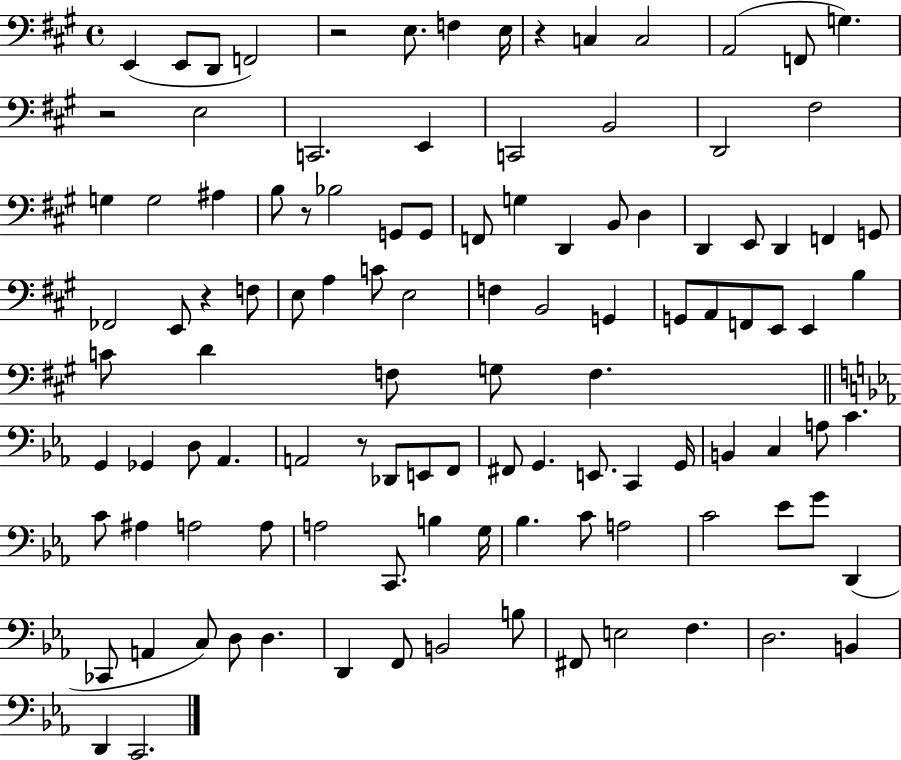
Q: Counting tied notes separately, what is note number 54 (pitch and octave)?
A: D4